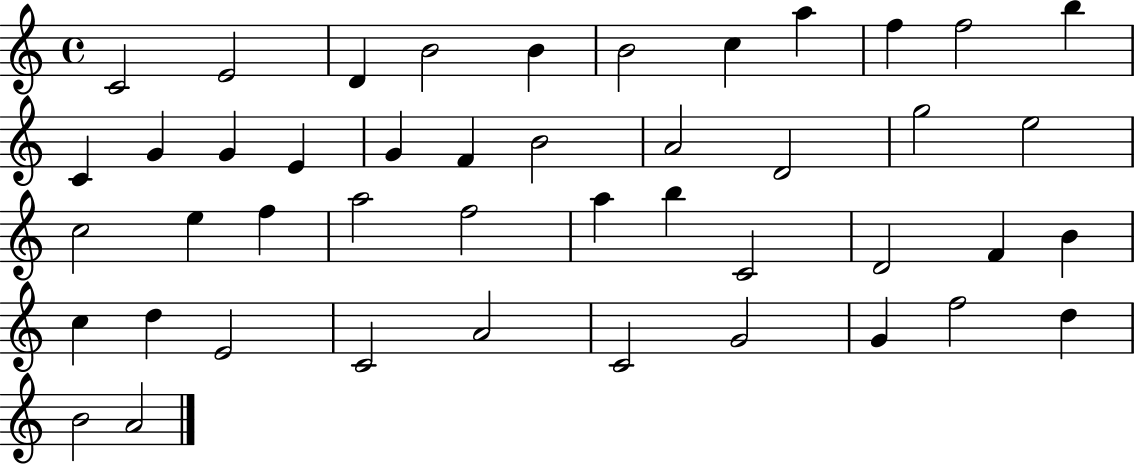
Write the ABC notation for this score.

X:1
T:
M:C
L:1/8
K:C
C4 E4 | D2 B4 B2 | B4 c2 a2 | f2 f4 b2 |
C2 G2 G2 E2 | G2 F2 B4 | A4 D4 | g4 e4 |
c4 e2 f2 | a4 f4 | a2 b2 C4 | D4 F2 B2 |
c2 d2 E4 | C4 A4 | C4 G4 | G2 f4 d2 |
B4 A4 |]